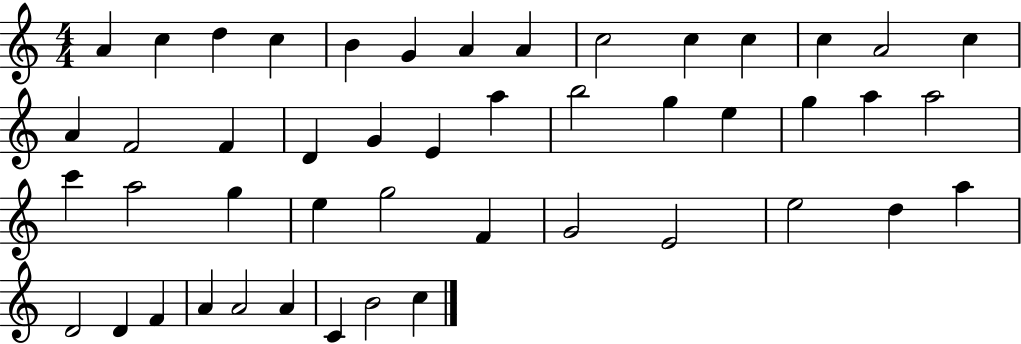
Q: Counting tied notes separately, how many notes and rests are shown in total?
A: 47